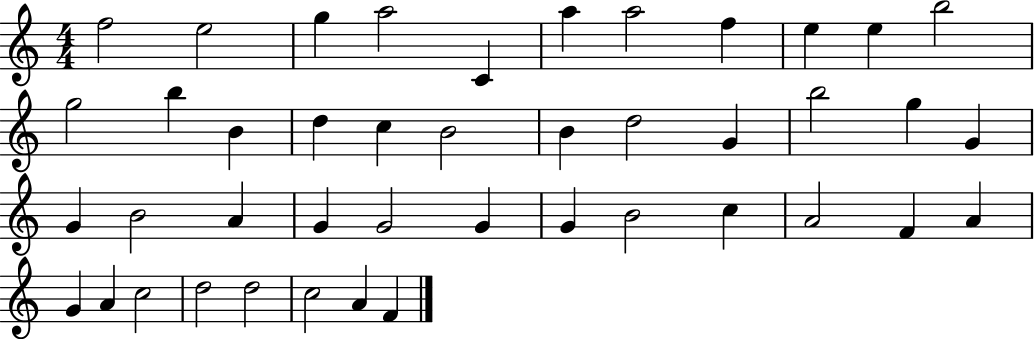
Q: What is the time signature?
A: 4/4